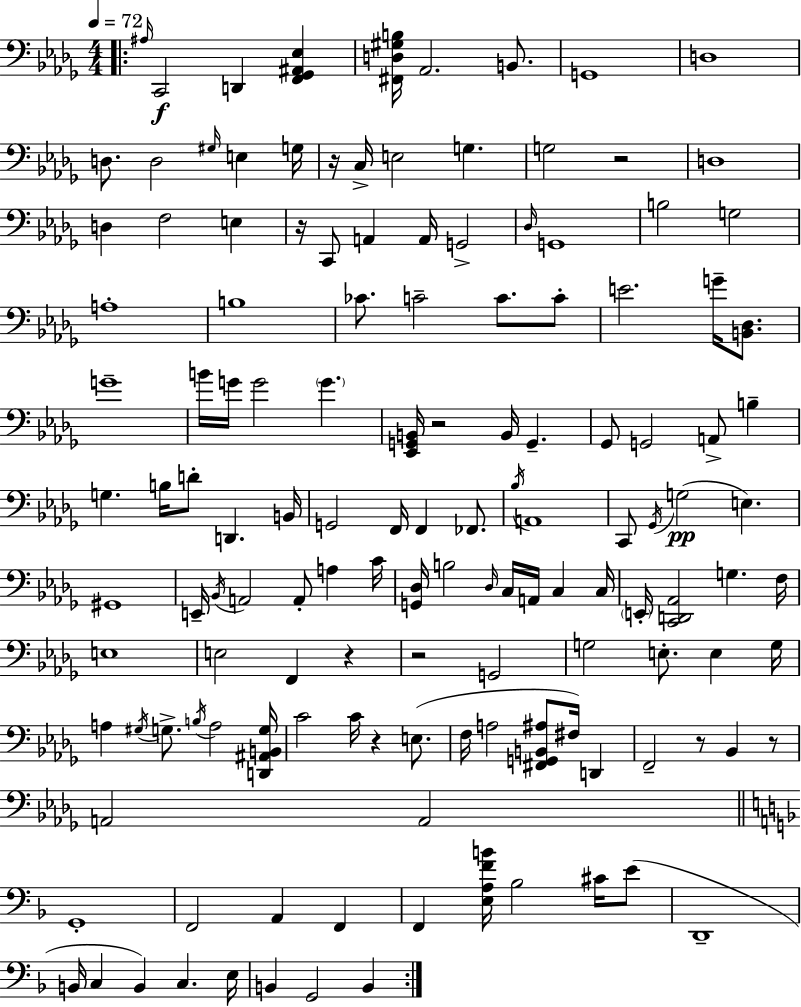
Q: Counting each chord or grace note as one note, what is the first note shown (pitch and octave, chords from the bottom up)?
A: A#3